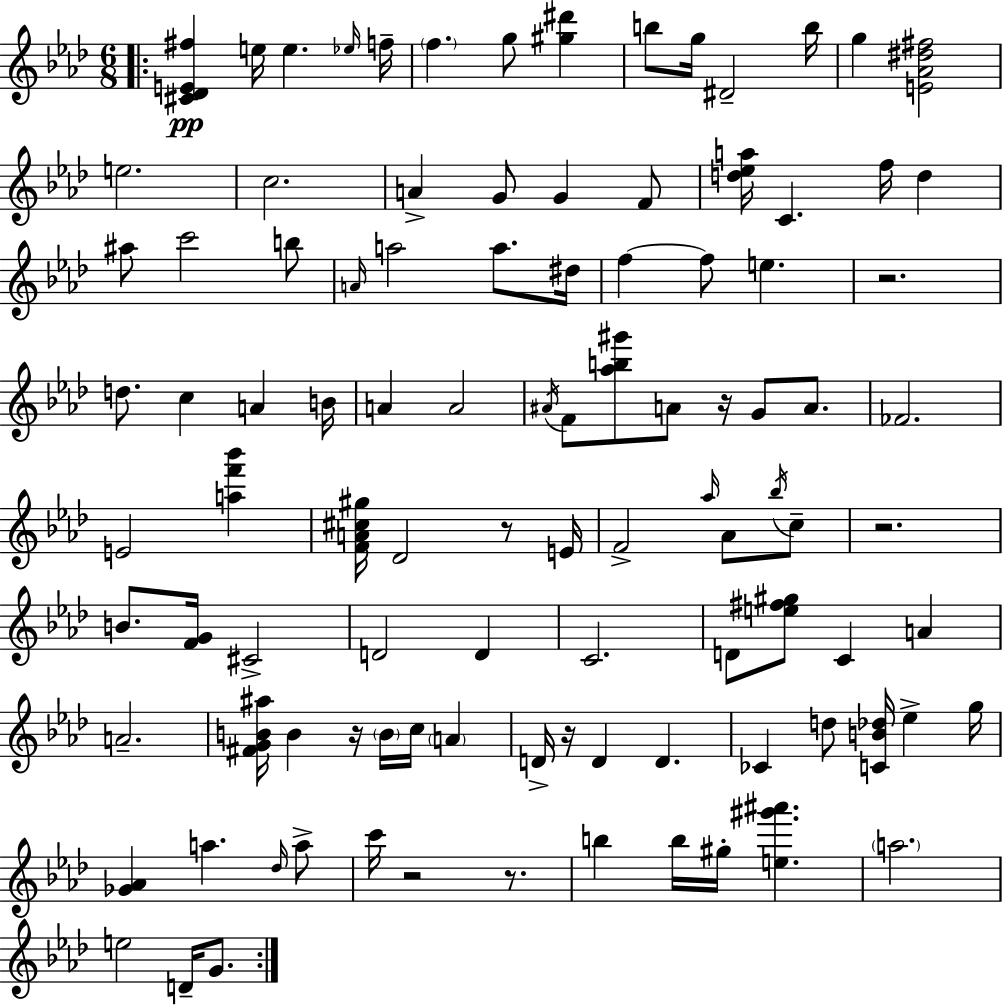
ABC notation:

X:1
T:
M:6/8
L:1/8
K:Ab
|: !pp![^CD=E^f]2 =e/2 =e3 {_e/2} !tenuto!=f/2 | f3 g [^g^d']2 | =b g/2 !tenuto!^D4 =b/2 | g2 [=EA^d^f]4 |
=e6 | c6 | !accent!=A2 G G2 F | [=de=a]/2 C3 f/2 =d2 |
^a c'4 =b | {=A/2} =a4 =a3/2 ^d/2 | f2- f =e3 | z6 |
=d3/2 c2 =A2 =B/2 | =A2 =A4 | {/^A/2} F [_a=b^g'] =A z/2 =G =A3/2 | _F6 |
=E4 [=af'b']2 | [F=A^c^g]/2 D4 z =E/2 | !accent!F4 {a/2} A {/b/2} !tenuto!c | z6 |
=B3/2 [FG]/2 !accent!^C4 | =D4 =D2 | C6 | =D [=e^f^g] C2 =A2 |
!tenuto!=A6 | [^FG=B^a]/2 =B2 z/2 =B/2 c/2 =A2 | !accent!=D/2 z/2 =D2 =D3 | _C2 =d [=C=B_d]/2 !accent!e2 g/2 |
[_GA]2 =a3 {d/2} !accent!=a | c'/2 z4 z3/2 | =b2 =b/2 .^g/2 [=e^g'^a']3 | =a6 |
=e4 !tenuto!=D/2 G3/2 :|